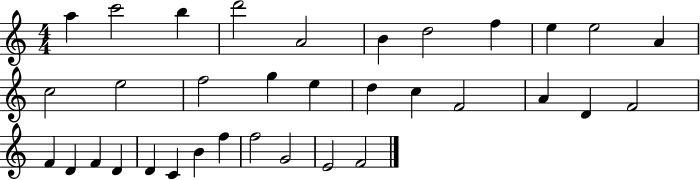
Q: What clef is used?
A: treble